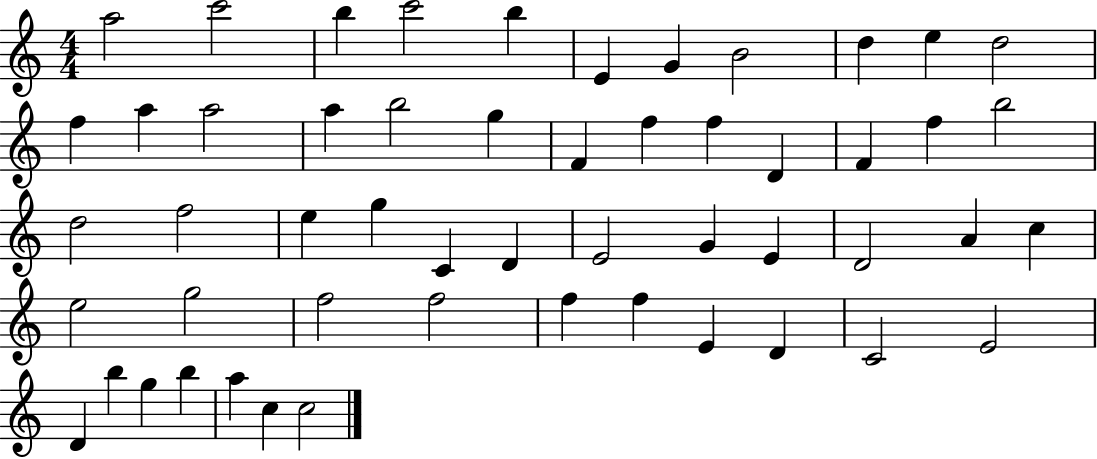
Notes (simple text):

A5/h C6/h B5/q C6/h B5/q E4/q G4/q B4/h D5/q E5/q D5/h F5/q A5/q A5/h A5/q B5/h G5/q F4/q F5/q F5/q D4/q F4/q F5/q B5/h D5/h F5/h E5/q G5/q C4/q D4/q E4/h G4/q E4/q D4/h A4/q C5/q E5/h G5/h F5/h F5/h F5/q F5/q E4/q D4/q C4/h E4/h D4/q B5/q G5/q B5/q A5/q C5/q C5/h